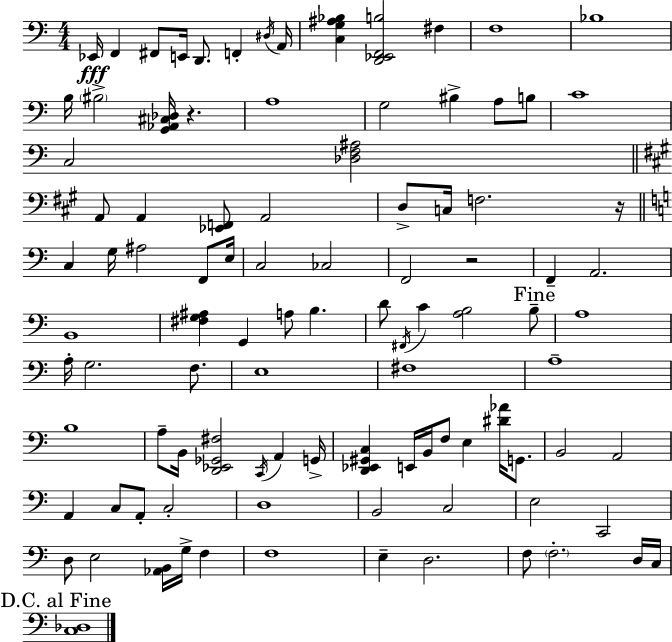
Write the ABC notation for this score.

X:1
T:
M:4/4
L:1/8
K:C clef=bass
!fff!_E,,/2 F,,2 ^F,, =E,,/2 D,,3/2 .=F,,2 {/^D,/2} A,,/2 | [C,G,^A,_B,]2 [D,,_E,,F,,=B,]4 ^F,2 | F,8 | _B,8 |
B,/2 !accent!^B,4 [G,,_A,,^C,_D,]/2 z3 | A,8 | G,4 !accent!^B,2 A, =B, | C8 |
C,4 [_D,F,^A,]4 ||
K:A clef=bass
A,, A,,2 [_E,,=F,,] A,,4 | !accent!D, =C,/2 =F,6 z/2 ||
K:Am clef=bass
C,2 G,/2 ^A,4 F,, E,/2 | C,4 _C,4 | F,,4 z4 | !tenuto!F,,2 A,,6 |
B,,8 | [^F,G,^A,]2 G,,2 =A, B,3 | D {/^F,,/2} C2 [A,B,]4 !tenuto!B, "^Fine"| A,8 |
.A,/2 G,6 F,3/2 | E,8 | ^F,8 | !tenuto!A,8 |
B,8 | !tenuto!A, B,,/2 [D,,_E,,_G,,^F,]4 {/C,,/2} A,,2 !accent!=G,,/2 | [D,,_E,,^G,,C,]2 =E,,/2 B,,/2 F, =E,2 [^D_A]/2 =G,,3/2 | B,,4 A,,4 |
A,,2 C, .A,, .C,4 | D,8 | B,,4 C,4 | E,4 C,,4 |
D, E,4 [_A,,B,,]/2 !accent!G,/2 F,2 | F,8 | !tenuto!E,2 D,6 | F, .F,6 D,/2 C,/2 |
[C,_D,]8 "^D.C. al Fine"|]